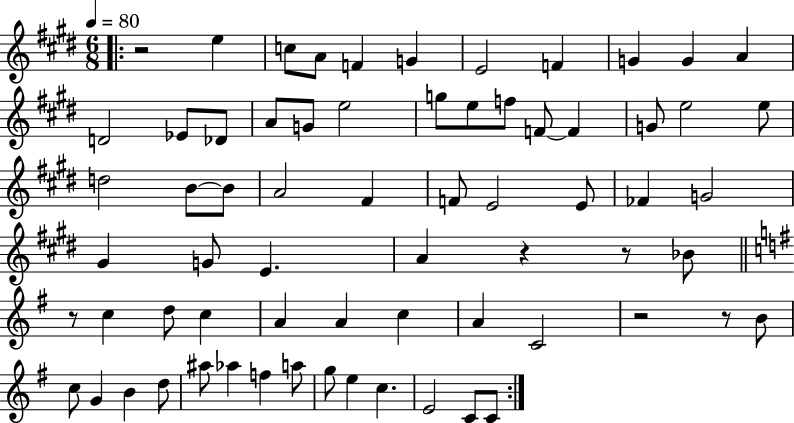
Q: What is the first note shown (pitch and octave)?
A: E5